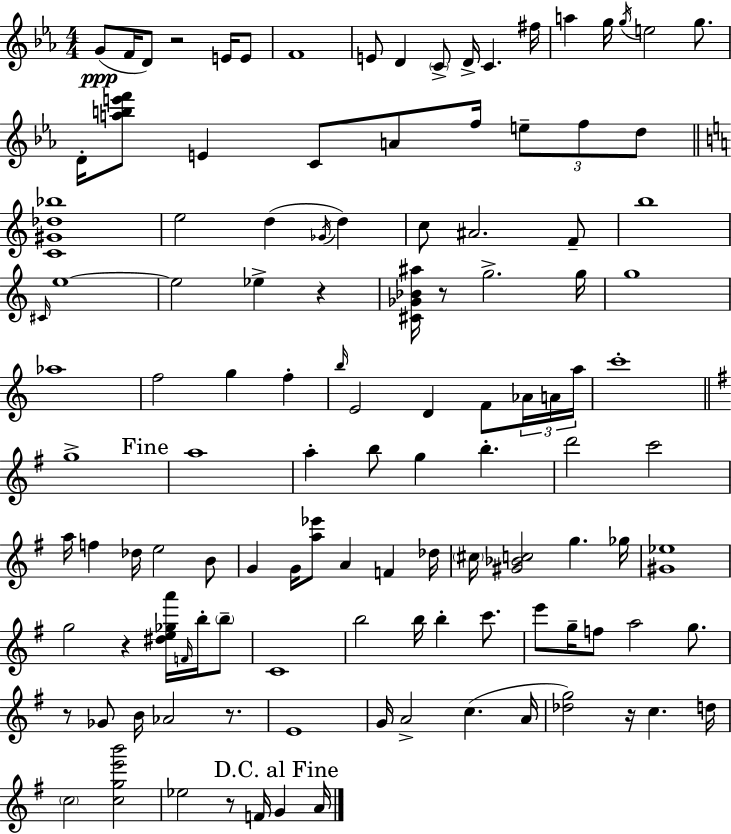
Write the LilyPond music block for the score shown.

{
  \clef treble
  \numericTimeSignature
  \time 4/4
  \key ees \major
  g'8(\ppp f'16 d'8) r2 e'16 e'8 | f'1 | e'8 d'4 \parenthesize c'8-> d'16-> c'4. fis''16 | a''4 g''16 \acciaccatura { g''16 } e''2 g''8. | \break d'16-. <a'' b'' e''' f'''>8 e'4 c'8 a'8 f''16 \tuplet 3/2 { e''8-- f''8 d''8 } | \bar "||" \break \key a \minor <c' gis' des'' bes''>1 | e''2 d''4( \acciaccatura { ges'16 } d''4) | c''8 ais'2. f'8-- | b''1 | \break \grace { cis'16 } e''1~ | e''2 ees''4-> r4 | <cis' ges' bes' ais''>16 r8 g''2.-> g''16 | g''1 | \break aes''1 | f''2 g''4 f''4-. | \grace { b''16 } e'2 d'4 f'8 \tuplet 3/2 { aes'16 a'16 a''16 } | c'''1-. | \break \bar "||" \break \key e \minor g''1-> | \once \override Score.RehearsalMark.break-visibility = #begin-of-line-invisible \once \override Score.RehearsalMark.self-alignment-X = #RIGHT \mark "Fine" a''1 | a''4-. b''8 g''4 b''4.-. | d'''2 c'''2 | \break a''16 f''4 des''16 e''2 b'8 | g'4 g'16 <a'' ees'''>8 a'4 f'4 des''16 | \parenthesize cis''16 <gis' bes' c''>2 g''4. ges''16 | <gis' ees''>1 | \break g''2 r4 <dis'' e'' ges'' a'''>16 \grace { f'16 } b''16-. \parenthesize b''8-- | c'1 | b''2 b''16 b''4-. c'''8. | e'''8 g''16-- f''8 a''2 g''8. | \break r8 ges'8 b'16 aes'2 r8. | e'1 | g'16 a'2-> c''4.( a'16 | <des'' g''>2) r16 c''4. d''16 | \break \parenthesize c''2 <c'' g'' e''' b'''>2 | ees''2 r8 f'16 g'4 a'16 | \once \override Score.RehearsalMark.break-visibility = #begin-of-line-invisible \once \override Score.RehearsalMark.self-alignment-X = #RIGHT \mark "D.C. al Fine" \bar "|."
}